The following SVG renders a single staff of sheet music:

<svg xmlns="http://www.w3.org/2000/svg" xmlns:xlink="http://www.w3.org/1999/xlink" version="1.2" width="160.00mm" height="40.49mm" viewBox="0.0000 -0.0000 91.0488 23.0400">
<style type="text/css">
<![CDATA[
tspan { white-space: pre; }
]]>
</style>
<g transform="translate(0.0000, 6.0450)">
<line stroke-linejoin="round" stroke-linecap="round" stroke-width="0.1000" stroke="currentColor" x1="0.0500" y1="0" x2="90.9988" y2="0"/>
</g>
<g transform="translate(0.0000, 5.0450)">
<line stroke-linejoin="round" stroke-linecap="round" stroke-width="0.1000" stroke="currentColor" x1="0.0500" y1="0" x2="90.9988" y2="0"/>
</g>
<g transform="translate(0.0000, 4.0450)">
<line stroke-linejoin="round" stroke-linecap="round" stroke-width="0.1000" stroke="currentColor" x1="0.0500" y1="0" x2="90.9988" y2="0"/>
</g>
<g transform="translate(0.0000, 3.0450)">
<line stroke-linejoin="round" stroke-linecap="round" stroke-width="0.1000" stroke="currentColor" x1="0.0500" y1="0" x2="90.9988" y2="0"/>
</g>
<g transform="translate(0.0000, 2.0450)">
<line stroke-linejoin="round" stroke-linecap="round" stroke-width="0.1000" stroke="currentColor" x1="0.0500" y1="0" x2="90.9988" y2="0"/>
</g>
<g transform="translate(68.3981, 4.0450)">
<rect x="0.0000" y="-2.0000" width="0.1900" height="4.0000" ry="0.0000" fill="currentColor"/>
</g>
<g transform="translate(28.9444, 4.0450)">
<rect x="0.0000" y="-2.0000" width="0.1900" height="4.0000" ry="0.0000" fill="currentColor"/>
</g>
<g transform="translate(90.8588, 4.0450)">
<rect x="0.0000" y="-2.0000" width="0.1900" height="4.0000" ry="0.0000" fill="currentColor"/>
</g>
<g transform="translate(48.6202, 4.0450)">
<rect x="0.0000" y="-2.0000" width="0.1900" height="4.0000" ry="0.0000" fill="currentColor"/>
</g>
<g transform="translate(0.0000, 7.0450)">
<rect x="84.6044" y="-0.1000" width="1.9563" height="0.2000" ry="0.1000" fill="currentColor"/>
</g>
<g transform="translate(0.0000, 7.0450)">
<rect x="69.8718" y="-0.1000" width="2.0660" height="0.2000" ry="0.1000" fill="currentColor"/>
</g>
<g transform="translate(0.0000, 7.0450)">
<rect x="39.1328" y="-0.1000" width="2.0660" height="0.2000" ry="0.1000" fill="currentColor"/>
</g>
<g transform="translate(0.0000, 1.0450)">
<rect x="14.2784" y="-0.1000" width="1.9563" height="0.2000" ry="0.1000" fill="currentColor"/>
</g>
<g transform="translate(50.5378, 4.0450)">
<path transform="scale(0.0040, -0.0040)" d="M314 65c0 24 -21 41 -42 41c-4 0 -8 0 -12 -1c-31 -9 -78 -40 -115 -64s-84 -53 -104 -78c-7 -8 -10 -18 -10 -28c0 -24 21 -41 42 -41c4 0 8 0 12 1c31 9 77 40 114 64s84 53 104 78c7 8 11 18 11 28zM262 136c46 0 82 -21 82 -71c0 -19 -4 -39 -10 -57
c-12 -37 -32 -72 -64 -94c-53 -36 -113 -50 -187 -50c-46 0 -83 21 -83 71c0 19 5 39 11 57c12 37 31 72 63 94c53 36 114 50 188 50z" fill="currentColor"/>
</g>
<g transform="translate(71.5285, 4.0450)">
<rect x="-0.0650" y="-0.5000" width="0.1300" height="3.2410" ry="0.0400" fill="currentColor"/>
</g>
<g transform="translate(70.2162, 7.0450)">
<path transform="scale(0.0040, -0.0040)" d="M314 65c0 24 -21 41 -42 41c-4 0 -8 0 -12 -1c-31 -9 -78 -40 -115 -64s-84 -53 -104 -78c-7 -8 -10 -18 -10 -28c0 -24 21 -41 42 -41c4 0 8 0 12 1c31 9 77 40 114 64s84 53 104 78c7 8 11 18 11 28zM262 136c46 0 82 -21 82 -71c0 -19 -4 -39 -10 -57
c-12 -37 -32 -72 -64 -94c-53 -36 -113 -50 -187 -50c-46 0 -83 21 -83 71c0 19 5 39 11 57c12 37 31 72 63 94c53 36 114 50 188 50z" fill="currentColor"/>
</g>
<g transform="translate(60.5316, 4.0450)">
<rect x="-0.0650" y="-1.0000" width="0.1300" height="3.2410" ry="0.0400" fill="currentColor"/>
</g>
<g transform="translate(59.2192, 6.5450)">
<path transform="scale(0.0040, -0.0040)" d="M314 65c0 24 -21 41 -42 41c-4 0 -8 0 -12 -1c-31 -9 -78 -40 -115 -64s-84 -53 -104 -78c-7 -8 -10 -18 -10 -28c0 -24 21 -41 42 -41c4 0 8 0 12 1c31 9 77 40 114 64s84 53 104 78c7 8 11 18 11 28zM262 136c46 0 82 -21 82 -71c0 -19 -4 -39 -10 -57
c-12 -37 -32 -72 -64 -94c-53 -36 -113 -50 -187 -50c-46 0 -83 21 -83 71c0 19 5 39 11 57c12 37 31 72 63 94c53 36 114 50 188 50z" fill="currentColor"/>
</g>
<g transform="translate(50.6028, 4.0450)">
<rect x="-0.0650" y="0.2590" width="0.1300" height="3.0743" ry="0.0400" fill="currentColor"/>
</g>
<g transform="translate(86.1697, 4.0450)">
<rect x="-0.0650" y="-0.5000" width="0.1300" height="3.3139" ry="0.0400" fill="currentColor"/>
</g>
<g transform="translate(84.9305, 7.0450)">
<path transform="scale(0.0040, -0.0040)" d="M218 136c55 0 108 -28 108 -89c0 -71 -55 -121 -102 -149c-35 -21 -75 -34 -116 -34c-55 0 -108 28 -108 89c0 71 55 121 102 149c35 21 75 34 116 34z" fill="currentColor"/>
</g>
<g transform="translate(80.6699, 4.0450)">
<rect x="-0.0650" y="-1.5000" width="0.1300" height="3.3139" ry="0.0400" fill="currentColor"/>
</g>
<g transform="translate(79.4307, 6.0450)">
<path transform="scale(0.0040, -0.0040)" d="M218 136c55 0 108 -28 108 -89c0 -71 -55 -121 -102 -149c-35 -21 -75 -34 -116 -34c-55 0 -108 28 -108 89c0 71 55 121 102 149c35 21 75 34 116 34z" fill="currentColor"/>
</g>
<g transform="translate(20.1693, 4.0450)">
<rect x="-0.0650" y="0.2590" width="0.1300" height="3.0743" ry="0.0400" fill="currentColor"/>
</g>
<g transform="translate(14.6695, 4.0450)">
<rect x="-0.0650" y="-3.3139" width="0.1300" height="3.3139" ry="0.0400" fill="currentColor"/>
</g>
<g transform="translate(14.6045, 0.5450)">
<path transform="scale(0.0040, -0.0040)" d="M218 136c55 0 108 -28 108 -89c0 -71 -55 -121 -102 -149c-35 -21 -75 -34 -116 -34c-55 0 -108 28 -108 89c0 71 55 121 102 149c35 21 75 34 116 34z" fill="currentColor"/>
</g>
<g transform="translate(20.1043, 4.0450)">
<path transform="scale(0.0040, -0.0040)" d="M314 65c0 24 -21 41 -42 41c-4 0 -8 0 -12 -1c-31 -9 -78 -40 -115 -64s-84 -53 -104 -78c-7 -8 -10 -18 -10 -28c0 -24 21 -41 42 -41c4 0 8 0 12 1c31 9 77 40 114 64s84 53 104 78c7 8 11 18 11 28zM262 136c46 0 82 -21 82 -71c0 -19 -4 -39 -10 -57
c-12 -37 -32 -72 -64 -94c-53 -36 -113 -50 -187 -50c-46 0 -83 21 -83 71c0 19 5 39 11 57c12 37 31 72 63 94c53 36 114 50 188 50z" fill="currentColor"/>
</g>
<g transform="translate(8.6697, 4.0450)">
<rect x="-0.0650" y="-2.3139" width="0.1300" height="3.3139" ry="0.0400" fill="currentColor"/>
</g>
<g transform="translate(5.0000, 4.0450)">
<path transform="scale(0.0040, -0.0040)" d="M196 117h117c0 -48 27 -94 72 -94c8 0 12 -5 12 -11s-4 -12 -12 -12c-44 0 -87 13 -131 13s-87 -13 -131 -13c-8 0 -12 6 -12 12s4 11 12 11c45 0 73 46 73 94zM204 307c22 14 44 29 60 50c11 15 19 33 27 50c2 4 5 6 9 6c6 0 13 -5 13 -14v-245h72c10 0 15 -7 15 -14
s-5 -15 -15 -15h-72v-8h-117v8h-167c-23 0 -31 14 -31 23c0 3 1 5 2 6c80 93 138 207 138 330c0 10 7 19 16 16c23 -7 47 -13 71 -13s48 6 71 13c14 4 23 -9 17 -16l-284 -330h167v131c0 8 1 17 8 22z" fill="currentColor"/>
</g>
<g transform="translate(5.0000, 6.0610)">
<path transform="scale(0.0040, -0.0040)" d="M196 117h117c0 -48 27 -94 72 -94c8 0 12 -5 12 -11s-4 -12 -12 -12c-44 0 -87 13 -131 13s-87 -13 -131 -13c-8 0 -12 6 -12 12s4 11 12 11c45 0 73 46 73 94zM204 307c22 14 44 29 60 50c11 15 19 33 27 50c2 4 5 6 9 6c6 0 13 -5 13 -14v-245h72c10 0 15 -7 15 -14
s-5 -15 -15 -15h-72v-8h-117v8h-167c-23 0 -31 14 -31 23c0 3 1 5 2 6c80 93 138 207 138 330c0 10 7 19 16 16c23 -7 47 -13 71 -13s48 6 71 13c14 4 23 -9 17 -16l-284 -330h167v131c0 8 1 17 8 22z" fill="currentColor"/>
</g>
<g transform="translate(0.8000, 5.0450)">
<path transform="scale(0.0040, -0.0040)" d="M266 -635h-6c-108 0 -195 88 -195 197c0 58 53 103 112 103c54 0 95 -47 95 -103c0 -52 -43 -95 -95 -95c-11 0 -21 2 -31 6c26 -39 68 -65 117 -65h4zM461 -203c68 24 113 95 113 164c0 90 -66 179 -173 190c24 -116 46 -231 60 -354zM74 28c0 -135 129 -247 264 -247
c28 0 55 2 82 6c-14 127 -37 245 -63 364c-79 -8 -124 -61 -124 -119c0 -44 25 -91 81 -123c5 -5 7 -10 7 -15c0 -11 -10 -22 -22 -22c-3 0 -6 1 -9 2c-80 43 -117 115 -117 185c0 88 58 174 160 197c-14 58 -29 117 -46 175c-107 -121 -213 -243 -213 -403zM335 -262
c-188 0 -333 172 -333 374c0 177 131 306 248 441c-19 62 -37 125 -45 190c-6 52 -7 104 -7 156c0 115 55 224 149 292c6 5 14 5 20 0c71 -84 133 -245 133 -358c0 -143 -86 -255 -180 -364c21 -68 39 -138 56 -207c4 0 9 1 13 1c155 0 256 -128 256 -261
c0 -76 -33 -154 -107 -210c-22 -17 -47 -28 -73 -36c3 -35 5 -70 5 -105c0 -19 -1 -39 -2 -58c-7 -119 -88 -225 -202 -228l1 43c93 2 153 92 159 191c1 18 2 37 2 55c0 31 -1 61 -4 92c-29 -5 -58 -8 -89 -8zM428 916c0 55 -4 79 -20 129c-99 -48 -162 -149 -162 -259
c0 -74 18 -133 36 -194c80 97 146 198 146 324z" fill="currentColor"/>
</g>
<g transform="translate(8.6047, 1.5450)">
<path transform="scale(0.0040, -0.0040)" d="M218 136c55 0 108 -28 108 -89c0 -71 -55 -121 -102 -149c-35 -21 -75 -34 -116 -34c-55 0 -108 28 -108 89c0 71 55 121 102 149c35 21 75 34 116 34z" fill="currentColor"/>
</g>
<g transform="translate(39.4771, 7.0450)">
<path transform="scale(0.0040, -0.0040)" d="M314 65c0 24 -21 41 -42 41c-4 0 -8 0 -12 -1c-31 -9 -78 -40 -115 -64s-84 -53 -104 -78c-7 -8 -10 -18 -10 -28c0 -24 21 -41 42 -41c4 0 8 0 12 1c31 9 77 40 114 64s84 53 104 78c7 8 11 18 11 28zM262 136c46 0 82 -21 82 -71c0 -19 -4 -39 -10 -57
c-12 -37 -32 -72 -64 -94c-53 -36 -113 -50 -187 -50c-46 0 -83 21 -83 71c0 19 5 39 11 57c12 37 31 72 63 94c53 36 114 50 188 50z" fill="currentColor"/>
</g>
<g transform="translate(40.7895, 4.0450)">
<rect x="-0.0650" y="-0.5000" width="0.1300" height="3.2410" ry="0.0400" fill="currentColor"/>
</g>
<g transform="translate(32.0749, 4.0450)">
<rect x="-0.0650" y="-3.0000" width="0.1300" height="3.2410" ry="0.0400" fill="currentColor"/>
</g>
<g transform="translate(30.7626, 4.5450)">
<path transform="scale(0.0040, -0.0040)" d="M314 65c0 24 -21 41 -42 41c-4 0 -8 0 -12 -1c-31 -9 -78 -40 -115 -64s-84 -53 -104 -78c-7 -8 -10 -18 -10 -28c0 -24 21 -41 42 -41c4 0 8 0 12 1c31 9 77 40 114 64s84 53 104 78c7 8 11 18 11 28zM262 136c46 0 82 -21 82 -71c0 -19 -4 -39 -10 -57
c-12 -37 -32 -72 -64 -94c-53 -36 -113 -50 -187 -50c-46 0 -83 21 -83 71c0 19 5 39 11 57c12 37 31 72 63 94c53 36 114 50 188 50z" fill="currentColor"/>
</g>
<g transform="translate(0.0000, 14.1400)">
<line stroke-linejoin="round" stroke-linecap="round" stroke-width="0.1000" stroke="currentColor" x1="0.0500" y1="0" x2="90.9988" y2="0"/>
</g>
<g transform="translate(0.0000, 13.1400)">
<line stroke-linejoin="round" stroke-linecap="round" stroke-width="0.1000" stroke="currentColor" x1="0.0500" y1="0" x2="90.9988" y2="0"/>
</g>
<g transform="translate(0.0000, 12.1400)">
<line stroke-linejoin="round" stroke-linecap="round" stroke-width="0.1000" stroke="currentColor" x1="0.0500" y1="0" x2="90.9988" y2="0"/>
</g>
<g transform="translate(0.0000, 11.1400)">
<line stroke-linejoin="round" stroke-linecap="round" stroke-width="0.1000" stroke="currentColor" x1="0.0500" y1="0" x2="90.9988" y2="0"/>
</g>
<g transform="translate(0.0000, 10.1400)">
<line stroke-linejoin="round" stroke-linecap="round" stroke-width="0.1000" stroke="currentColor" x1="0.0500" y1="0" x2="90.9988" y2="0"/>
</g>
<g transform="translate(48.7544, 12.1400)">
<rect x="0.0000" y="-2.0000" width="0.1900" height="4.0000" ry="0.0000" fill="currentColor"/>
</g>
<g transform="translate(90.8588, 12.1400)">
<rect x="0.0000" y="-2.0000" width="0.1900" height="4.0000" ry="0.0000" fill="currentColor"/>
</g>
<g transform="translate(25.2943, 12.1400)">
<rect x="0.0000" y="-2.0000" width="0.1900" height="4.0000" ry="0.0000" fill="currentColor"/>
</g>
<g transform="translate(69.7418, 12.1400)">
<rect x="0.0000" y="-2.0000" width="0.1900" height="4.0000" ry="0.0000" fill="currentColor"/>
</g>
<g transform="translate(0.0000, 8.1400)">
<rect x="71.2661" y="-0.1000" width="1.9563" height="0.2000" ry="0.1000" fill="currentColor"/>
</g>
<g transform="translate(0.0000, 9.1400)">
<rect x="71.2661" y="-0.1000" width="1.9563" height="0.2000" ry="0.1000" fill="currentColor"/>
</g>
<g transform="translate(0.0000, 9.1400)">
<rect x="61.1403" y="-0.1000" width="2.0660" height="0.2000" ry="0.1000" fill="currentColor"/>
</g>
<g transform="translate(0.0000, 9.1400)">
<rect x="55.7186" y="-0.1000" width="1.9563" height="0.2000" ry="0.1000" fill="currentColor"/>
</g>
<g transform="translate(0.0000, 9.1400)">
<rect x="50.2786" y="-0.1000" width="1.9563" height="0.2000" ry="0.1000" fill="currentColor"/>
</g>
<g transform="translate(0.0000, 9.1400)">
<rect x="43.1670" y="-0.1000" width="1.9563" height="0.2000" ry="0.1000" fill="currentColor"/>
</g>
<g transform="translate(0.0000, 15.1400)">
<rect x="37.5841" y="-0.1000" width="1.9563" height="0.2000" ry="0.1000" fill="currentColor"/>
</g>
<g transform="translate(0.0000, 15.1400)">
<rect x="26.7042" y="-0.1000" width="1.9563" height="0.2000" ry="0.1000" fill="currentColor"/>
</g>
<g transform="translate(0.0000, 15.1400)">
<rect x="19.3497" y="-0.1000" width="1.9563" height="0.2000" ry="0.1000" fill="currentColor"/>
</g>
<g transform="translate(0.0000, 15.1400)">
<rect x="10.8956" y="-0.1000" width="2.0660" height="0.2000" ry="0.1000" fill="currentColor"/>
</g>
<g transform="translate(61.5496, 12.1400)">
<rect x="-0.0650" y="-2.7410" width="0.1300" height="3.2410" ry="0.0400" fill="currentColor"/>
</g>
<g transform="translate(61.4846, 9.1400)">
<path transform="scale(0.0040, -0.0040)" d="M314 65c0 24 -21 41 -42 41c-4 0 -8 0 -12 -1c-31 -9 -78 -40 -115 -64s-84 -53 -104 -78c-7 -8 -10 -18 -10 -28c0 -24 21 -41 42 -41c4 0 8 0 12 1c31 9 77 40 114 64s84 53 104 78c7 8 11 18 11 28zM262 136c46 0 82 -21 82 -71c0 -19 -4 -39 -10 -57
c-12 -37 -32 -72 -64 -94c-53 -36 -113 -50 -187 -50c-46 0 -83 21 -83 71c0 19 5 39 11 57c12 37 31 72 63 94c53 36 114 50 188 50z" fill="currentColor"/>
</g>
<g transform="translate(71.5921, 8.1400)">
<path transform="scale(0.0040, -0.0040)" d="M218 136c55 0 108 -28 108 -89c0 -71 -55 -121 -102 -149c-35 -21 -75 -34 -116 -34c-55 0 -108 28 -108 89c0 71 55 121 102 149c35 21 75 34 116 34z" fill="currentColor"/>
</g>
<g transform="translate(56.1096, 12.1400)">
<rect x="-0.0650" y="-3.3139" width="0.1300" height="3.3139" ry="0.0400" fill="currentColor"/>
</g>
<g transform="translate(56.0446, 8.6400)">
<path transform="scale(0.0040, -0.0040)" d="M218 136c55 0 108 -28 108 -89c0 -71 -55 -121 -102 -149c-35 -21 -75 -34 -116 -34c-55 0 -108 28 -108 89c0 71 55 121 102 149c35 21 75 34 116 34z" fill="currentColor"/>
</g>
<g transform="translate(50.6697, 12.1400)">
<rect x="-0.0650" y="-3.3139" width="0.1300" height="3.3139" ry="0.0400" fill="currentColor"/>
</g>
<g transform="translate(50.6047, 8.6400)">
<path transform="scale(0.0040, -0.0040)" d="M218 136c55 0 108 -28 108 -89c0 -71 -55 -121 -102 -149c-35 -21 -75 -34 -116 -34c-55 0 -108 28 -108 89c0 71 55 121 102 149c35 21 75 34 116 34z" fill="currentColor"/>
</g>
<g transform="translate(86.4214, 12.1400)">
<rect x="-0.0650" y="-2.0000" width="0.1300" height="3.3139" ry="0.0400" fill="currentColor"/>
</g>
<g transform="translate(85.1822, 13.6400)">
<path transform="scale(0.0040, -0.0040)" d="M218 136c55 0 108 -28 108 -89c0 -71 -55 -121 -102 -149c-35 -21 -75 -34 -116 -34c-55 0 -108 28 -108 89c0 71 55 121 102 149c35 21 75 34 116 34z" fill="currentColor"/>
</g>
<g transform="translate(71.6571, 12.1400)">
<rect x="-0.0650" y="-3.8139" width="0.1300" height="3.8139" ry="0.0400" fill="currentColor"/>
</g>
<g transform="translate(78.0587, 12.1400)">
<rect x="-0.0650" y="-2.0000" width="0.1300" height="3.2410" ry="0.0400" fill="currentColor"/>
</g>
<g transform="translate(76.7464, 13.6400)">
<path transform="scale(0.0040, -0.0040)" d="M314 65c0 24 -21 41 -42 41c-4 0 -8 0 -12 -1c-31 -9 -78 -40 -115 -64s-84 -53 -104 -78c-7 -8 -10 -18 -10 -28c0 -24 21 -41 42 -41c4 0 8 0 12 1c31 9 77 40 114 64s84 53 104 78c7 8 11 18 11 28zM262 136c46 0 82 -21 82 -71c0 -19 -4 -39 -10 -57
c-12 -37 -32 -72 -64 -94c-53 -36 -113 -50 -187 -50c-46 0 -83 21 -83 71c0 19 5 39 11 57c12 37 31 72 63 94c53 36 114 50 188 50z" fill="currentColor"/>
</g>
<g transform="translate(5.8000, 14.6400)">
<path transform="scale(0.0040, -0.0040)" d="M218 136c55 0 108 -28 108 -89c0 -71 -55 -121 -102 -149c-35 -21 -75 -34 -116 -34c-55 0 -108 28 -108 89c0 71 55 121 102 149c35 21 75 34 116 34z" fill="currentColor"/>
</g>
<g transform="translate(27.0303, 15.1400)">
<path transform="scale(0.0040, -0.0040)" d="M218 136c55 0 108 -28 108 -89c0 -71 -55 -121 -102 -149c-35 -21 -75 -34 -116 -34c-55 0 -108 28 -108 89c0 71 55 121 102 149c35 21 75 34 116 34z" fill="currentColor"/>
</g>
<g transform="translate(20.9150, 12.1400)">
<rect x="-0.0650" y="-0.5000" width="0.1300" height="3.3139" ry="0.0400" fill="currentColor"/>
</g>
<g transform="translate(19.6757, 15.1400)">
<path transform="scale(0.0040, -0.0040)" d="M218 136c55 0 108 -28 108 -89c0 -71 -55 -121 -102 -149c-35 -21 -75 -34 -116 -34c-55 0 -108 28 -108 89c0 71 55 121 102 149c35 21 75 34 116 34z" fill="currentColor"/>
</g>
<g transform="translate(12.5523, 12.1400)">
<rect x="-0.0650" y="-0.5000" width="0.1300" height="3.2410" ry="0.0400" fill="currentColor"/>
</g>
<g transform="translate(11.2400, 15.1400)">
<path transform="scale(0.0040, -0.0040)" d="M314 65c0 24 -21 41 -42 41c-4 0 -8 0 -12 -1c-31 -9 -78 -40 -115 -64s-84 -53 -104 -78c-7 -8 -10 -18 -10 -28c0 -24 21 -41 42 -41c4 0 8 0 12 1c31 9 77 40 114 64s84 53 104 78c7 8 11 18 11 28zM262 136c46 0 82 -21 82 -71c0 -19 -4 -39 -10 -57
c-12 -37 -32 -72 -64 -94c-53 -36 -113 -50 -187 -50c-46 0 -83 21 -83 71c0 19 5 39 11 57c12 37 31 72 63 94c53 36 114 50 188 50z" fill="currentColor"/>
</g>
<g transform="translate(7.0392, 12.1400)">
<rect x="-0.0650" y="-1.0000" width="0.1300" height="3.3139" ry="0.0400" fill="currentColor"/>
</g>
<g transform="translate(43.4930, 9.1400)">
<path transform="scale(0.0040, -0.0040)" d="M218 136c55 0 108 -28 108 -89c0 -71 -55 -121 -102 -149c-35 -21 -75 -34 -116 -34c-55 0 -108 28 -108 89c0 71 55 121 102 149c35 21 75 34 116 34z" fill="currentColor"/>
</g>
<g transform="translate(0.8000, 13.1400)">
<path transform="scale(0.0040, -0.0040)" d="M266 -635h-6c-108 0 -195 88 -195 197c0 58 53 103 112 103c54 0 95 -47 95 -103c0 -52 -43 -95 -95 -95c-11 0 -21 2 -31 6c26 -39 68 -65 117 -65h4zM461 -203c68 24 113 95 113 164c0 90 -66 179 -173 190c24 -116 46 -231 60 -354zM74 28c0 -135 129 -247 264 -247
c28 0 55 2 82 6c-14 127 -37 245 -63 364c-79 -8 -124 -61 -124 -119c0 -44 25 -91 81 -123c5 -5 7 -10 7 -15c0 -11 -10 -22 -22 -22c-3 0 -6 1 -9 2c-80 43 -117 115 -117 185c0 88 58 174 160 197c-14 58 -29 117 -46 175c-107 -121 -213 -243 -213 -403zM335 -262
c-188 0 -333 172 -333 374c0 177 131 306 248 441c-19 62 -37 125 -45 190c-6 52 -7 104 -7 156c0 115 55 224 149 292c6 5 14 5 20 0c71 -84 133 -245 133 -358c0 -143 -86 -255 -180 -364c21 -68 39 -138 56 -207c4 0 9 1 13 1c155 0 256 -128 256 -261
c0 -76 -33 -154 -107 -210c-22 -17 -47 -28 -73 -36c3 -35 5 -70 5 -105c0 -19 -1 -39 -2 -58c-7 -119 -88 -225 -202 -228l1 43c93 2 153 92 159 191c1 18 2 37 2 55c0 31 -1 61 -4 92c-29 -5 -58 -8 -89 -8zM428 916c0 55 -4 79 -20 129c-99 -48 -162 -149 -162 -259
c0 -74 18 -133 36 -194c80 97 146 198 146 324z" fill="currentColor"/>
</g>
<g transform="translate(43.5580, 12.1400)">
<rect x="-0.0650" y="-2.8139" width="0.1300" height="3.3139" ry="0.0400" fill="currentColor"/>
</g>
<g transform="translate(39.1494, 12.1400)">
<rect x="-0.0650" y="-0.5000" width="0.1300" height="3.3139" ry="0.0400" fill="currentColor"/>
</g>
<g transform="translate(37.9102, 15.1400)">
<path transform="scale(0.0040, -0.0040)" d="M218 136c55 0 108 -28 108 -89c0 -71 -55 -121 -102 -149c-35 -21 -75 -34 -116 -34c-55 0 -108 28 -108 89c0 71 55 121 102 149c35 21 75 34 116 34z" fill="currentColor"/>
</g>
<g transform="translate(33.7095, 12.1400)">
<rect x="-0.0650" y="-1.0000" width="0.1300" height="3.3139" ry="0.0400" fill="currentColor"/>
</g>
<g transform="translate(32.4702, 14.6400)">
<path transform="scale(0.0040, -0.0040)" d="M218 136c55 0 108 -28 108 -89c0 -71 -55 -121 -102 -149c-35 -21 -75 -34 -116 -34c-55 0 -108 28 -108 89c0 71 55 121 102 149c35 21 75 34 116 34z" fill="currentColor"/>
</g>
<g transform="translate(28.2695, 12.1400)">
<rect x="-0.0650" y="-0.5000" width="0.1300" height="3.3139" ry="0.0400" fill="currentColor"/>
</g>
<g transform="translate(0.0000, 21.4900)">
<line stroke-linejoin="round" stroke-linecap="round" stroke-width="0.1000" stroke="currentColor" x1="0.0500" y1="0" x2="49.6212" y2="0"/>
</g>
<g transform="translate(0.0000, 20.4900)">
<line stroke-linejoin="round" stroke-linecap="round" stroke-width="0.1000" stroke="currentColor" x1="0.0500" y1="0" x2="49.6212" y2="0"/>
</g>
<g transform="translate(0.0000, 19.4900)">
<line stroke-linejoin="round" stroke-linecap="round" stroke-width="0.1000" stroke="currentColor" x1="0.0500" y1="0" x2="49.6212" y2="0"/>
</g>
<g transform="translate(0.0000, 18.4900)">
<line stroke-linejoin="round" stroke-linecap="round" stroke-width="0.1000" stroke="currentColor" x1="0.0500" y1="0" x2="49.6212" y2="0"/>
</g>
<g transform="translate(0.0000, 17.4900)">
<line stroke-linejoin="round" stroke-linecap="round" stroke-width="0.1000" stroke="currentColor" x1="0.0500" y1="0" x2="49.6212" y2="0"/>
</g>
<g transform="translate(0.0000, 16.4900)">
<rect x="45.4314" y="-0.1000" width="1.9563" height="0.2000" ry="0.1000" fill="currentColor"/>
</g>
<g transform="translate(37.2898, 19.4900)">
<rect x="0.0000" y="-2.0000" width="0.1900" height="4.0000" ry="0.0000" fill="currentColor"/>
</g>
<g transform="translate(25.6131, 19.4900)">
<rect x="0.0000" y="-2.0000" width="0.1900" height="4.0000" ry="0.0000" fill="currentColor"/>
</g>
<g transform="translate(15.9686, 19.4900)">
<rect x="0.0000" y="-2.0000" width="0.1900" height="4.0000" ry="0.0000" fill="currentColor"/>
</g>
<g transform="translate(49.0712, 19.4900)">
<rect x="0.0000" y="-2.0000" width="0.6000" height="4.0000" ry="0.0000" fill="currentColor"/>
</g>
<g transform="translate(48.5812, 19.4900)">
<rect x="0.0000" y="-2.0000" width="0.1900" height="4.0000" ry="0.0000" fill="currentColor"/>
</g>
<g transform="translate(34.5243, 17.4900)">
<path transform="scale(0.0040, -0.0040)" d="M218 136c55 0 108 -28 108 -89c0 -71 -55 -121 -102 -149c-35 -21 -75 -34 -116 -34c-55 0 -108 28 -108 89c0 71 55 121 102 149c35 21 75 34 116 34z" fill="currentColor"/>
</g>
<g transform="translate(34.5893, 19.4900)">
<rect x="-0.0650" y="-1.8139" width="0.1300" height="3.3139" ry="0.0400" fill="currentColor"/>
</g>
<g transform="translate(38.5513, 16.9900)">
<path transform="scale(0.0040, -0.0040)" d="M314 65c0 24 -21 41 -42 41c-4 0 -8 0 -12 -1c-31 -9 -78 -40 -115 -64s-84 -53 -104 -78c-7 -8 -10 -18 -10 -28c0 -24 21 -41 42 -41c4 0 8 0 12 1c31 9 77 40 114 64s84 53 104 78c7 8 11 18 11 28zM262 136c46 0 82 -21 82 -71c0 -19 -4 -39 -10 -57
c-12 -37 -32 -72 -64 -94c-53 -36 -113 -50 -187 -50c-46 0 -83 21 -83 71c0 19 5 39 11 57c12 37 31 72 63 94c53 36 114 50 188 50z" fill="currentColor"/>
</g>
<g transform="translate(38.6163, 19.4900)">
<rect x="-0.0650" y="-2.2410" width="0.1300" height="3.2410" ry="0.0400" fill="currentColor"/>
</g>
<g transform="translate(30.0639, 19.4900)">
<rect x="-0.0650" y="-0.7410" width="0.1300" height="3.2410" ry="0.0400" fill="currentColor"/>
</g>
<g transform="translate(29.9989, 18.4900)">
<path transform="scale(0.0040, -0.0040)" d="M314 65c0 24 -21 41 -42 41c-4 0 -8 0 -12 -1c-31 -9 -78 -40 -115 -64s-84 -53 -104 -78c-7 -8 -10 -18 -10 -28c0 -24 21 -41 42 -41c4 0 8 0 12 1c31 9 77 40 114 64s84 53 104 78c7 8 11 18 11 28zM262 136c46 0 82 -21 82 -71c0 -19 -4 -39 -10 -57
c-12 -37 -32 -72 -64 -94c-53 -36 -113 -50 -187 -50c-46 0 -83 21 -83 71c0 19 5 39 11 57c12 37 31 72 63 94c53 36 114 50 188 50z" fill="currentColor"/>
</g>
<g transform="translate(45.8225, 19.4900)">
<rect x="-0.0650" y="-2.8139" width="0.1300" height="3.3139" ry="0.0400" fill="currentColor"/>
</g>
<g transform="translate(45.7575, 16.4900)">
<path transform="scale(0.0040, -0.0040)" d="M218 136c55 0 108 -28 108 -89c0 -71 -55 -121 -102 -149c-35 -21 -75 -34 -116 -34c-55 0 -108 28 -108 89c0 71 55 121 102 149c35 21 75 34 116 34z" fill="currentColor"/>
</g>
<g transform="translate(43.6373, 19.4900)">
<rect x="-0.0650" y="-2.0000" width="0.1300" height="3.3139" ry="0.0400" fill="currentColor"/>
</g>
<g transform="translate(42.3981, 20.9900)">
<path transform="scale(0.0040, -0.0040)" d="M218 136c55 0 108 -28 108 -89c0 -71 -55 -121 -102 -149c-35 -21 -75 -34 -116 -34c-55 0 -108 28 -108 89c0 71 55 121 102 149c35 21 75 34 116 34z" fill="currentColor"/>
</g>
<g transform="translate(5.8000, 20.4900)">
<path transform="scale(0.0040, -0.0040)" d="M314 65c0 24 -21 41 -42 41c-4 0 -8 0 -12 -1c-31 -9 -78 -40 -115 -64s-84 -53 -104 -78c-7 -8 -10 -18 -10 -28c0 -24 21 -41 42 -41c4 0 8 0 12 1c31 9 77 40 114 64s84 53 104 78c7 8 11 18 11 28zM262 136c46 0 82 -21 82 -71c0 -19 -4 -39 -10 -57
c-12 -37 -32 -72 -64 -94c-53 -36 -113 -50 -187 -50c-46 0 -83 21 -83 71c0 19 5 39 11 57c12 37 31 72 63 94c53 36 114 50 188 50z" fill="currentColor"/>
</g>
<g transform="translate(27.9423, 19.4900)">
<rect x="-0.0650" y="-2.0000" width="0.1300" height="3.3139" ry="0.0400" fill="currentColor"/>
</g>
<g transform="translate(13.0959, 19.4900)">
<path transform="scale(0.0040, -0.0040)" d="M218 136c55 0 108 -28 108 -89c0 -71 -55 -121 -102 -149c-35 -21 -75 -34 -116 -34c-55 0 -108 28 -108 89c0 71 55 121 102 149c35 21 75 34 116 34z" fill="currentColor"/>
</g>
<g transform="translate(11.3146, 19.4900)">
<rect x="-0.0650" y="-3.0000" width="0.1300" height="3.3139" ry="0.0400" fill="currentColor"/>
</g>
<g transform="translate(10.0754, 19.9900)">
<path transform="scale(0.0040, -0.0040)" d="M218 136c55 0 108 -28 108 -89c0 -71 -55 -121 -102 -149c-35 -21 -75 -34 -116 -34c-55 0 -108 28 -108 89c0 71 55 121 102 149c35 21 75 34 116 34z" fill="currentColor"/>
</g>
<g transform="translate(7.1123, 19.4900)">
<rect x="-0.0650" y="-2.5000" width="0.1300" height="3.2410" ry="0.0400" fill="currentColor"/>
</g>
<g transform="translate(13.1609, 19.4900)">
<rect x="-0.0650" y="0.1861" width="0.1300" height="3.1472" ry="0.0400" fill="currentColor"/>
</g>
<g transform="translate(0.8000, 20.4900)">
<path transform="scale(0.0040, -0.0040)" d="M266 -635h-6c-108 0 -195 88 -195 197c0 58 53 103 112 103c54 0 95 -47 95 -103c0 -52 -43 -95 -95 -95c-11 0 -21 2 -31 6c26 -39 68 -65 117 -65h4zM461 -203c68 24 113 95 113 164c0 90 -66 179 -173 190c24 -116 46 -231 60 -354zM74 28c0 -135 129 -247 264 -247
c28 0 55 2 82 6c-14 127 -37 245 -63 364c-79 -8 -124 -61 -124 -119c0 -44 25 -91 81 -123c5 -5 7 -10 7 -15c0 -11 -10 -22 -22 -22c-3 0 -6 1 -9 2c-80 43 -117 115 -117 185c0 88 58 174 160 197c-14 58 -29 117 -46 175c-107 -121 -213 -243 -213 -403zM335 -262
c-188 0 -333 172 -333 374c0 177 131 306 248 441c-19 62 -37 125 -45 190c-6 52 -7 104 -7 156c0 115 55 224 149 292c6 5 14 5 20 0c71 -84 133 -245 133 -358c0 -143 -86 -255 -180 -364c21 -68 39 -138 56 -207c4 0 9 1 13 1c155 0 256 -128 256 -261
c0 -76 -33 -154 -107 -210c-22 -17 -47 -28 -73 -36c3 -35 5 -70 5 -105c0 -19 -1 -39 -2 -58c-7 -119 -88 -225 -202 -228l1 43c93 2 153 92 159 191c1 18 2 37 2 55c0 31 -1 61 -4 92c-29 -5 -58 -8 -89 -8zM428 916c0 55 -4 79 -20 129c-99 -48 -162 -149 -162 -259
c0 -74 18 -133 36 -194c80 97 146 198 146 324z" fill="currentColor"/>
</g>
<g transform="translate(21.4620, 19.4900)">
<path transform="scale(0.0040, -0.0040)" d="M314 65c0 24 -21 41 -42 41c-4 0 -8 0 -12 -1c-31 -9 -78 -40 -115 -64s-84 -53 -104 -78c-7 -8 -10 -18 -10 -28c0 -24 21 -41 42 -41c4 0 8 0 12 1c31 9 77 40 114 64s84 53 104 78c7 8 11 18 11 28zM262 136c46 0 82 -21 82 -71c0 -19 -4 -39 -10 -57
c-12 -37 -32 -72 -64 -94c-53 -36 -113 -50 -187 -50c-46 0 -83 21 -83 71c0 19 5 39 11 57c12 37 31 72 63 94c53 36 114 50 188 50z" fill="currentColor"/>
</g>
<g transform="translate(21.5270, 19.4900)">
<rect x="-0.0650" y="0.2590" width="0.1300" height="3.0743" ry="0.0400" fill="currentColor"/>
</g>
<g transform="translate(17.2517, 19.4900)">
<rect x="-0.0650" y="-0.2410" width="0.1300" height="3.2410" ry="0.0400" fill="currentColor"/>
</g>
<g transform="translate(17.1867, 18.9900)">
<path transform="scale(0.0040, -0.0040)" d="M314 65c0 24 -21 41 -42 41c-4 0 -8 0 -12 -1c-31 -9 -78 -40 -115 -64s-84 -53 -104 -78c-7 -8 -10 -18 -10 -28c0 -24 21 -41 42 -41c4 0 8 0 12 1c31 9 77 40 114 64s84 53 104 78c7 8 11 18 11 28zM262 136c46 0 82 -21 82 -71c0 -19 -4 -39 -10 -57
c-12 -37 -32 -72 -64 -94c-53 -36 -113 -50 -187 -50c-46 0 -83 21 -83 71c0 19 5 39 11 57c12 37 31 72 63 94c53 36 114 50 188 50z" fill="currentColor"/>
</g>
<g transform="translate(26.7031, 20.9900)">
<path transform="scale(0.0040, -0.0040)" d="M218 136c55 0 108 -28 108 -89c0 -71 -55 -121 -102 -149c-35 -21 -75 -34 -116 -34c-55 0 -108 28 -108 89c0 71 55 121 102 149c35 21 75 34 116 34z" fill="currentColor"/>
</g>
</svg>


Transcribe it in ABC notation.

X:1
T:
M:4/4
L:1/8
K:C
g2 b2 B4 | A4 C4 | B4 D4 | C4 E2 C2 |
D2 C4 C2 | C2 D2 C2 a2 | b2 b2 a4 | c'2 F4 F2 |
G4 A2 B2 | c4 B4 | F2 d4 f2 | g4 F2 a2 |]